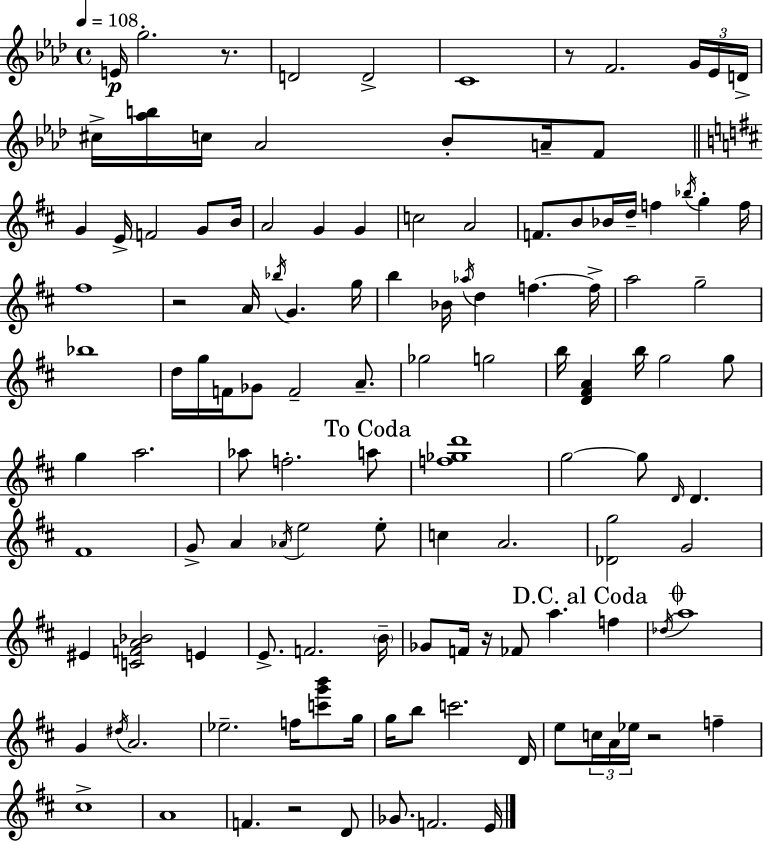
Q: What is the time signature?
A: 4/4